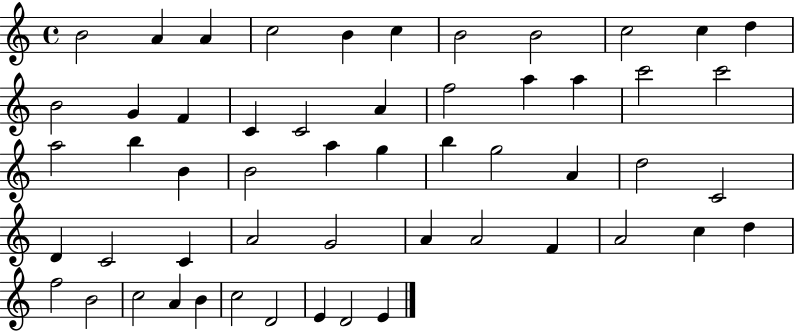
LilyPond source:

{
  \clef treble
  \time 4/4
  \defaultTimeSignature
  \key c \major
  b'2 a'4 a'4 | c''2 b'4 c''4 | b'2 b'2 | c''2 c''4 d''4 | \break b'2 g'4 f'4 | c'4 c'2 a'4 | f''2 a''4 a''4 | c'''2 c'''2 | \break a''2 b''4 b'4 | b'2 a''4 g''4 | b''4 g''2 a'4 | d''2 c'2 | \break d'4 c'2 c'4 | a'2 g'2 | a'4 a'2 f'4 | a'2 c''4 d''4 | \break f''2 b'2 | c''2 a'4 b'4 | c''2 d'2 | e'4 d'2 e'4 | \break \bar "|."
}